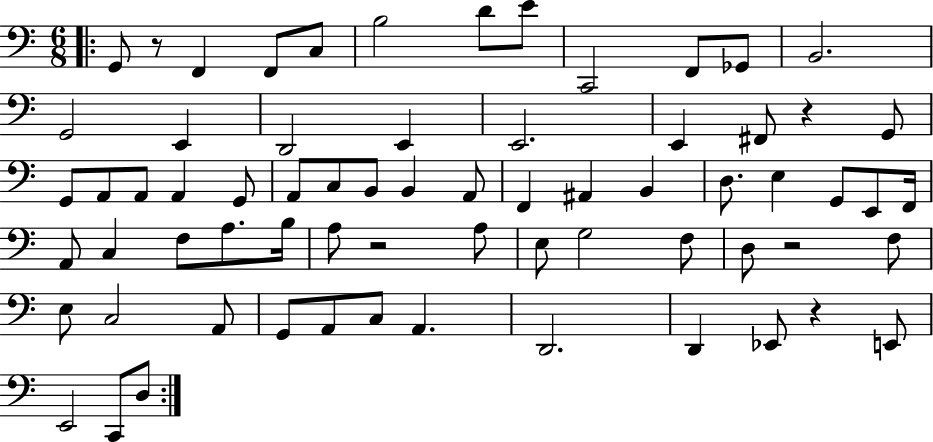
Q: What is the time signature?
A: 6/8